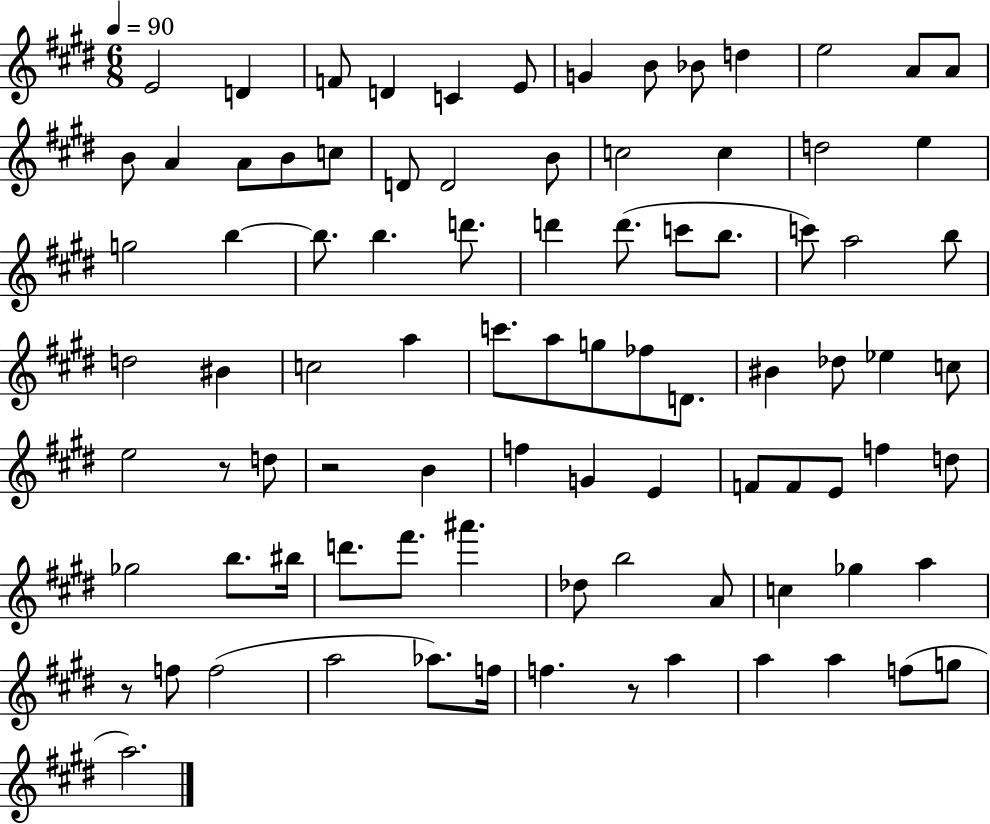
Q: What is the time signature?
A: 6/8